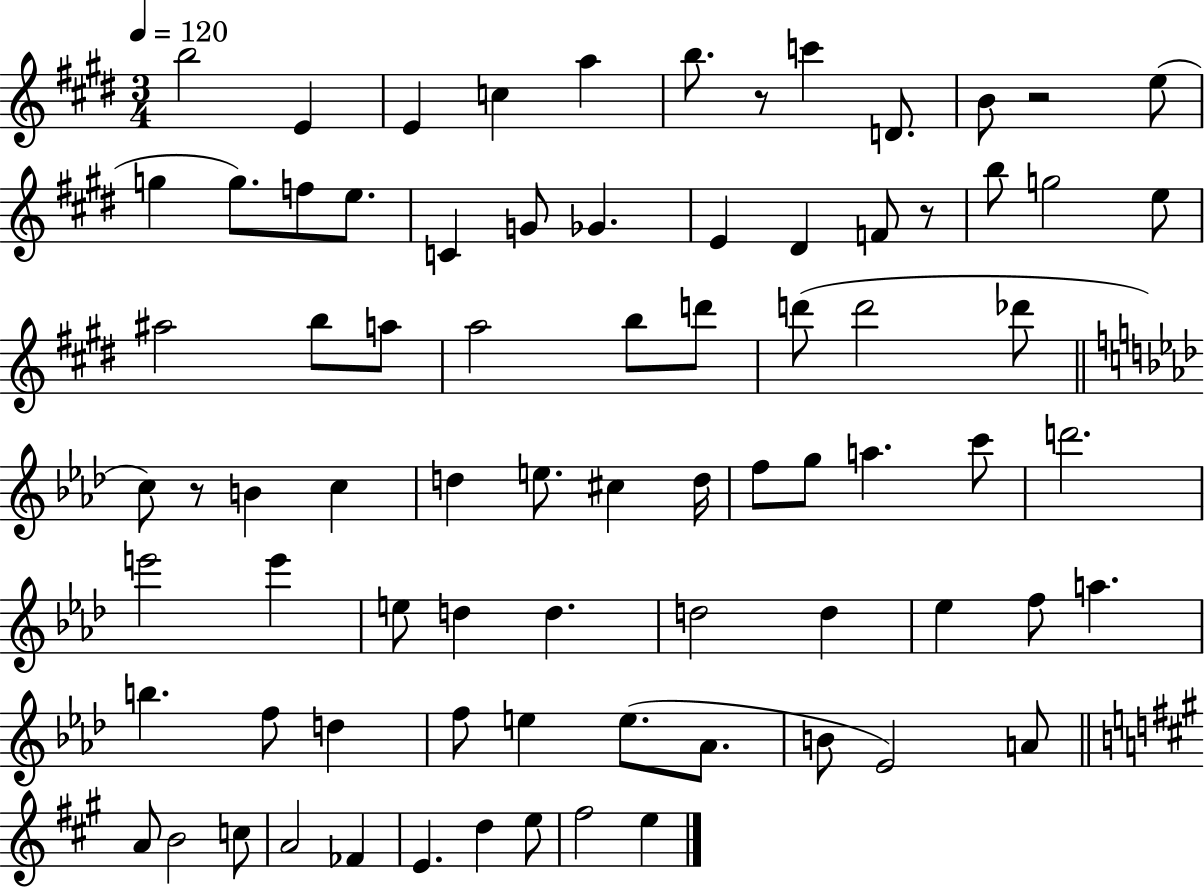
{
  \clef treble
  \numericTimeSignature
  \time 3/4
  \key e \major
  \tempo 4 = 120
  b''2 e'4 | e'4 c''4 a''4 | b''8. r8 c'''4 d'8. | b'8 r2 e''8( | \break g''4 g''8.) f''8 e''8. | c'4 g'8 ges'4. | e'4 dis'4 f'8 r8 | b''8 g''2 e''8 | \break ais''2 b''8 a''8 | a''2 b''8 d'''8 | d'''8( d'''2 des'''8 | \bar "||" \break \key aes \major c''8) r8 b'4 c''4 | d''4 e''8. cis''4 d''16 | f''8 g''8 a''4. c'''8 | d'''2. | \break e'''2 e'''4 | e''8 d''4 d''4. | d''2 d''4 | ees''4 f''8 a''4. | \break b''4. f''8 d''4 | f''8 e''4 e''8.( aes'8. | b'8 ees'2) a'8 | \bar "||" \break \key a \major a'8 b'2 c''8 | a'2 fes'4 | e'4. d''4 e''8 | fis''2 e''4 | \break \bar "|."
}